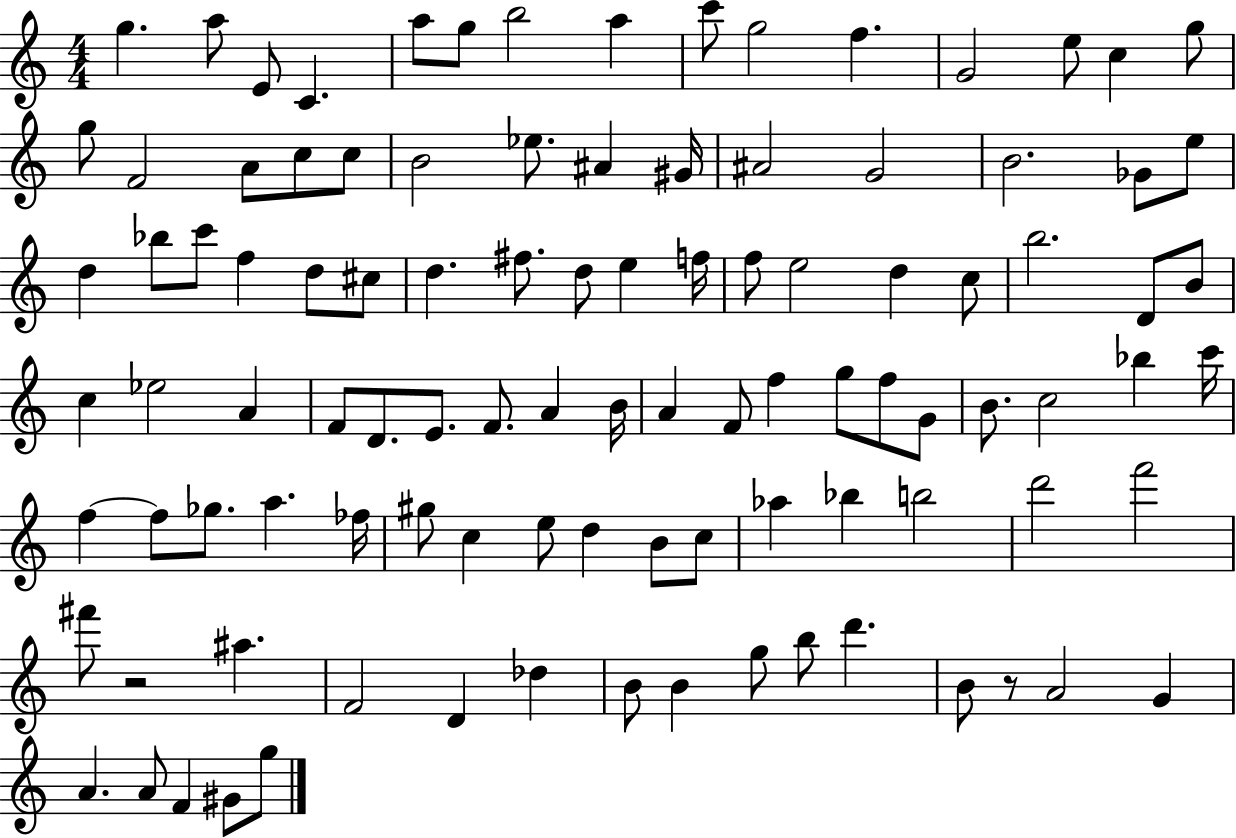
{
  \clef treble
  \numericTimeSignature
  \time 4/4
  \key c \major
  g''4. a''8 e'8 c'4. | a''8 g''8 b''2 a''4 | c'''8 g''2 f''4. | g'2 e''8 c''4 g''8 | \break g''8 f'2 a'8 c''8 c''8 | b'2 ees''8. ais'4 gis'16 | ais'2 g'2 | b'2. ges'8 e''8 | \break d''4 bes''8 c'''8 f''4 d''8 cis''8 | d''4. fis''8. d''8 e''4 f''16 | f''8 e''2 d''4 c''8 | b''2. d'8 b'8 | \break c''4 ees''2 a'4 | f'8 d'8. e'8. f'8. a'4 b'16 | a'4 f'8 f''4 g''8 f''8 g'8 | b'8. c''2 bes''4 c'''16 | \break f''4~ f''8 ges''8. a''4. fes''16 | gis''8 c''4 e''8 d''4 b'8 c''8 | aes''4 bes''4 b''2 | d'''2 f'''2 | \break fis'''8 r2 ais''4. | f'2 d'4 des''4 | b'8 b'4 g''8 b''8 d'''4. | b'8 r8 a'2 g'4 | \break a'4. a'8 f'4 gis'8 g''8 | \bar "|."
}